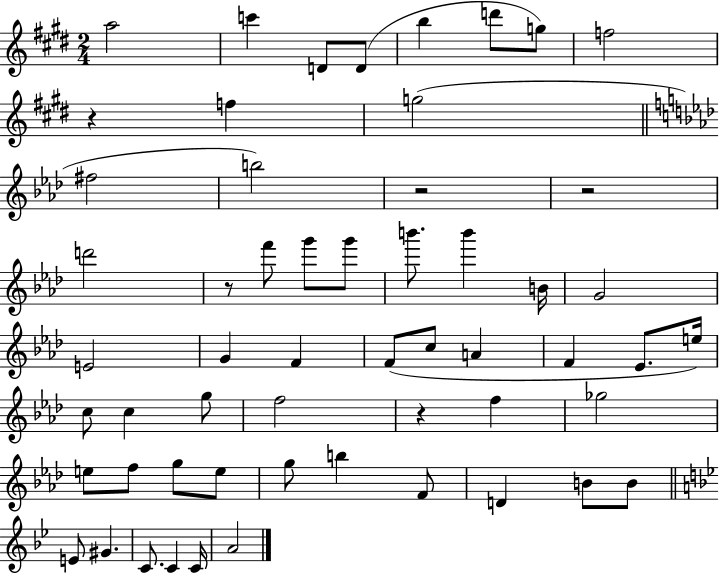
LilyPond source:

{
  \clef treble
  \numericTimeSignature
  \time 2/4
  \key e \major
  a''2 | c'''4 d'8 d'8( | b''4 d'''8 g''8) | f''2 | \break r4 f''4 | g''2( | \bar "||" \break \key aes \major fis''2 | b''2) | r2 | r2 | \break d'''2 | r8 f'''8 g'''8 g'''8 | b'''8. b'''4 b'16 | g'2 | \break e'2 | g'4 f'4 | f'8( c''8 a'4 | f'4 ees'8. e''16) | \break c''8 c''4 g''8 | f''2 | r4 f''4 | ges''2 | \break e''8 f''8 g''8 e''8 | g''8 b''4 f'8 | d'4 b'8 b'8 | \bar "||" \break \key g \minor e'8 gis'4. | c'8. c'4 c'16 | a'2 | \bar "|."
}